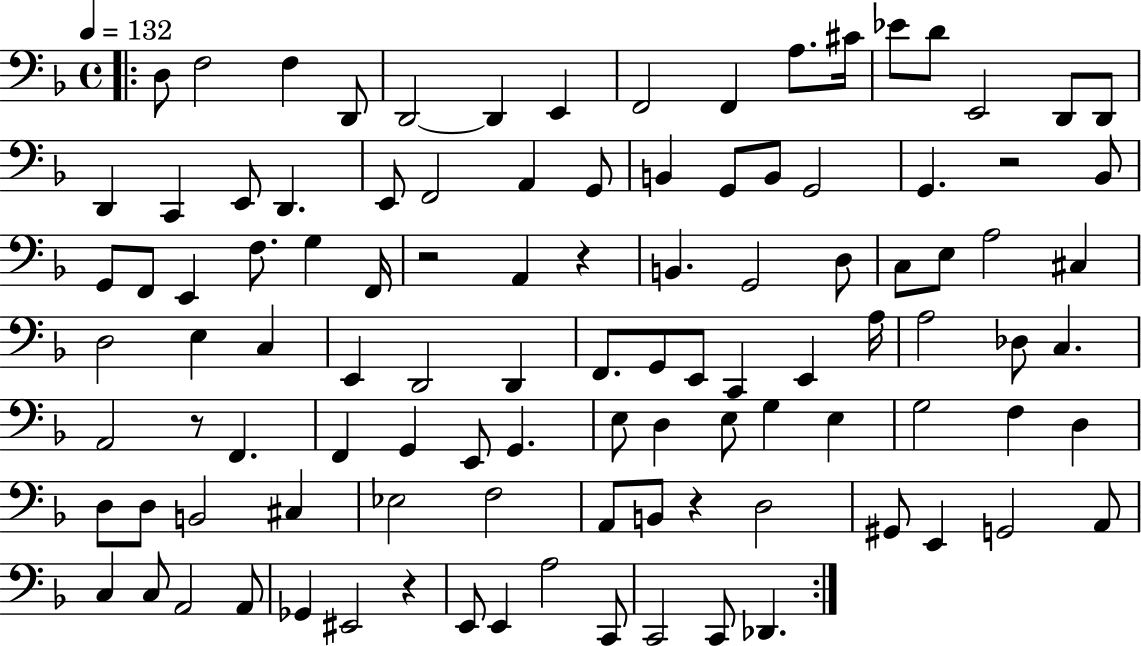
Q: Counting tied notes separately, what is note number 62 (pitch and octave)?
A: F2